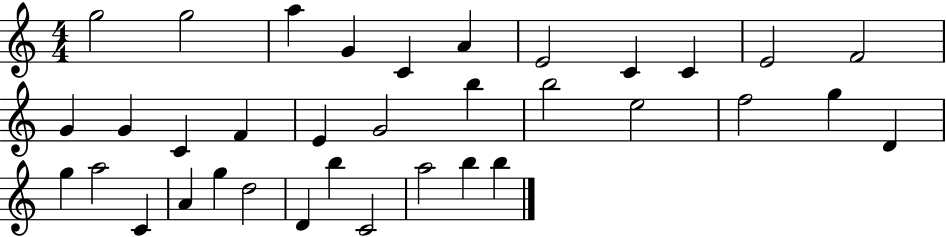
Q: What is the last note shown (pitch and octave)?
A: B5